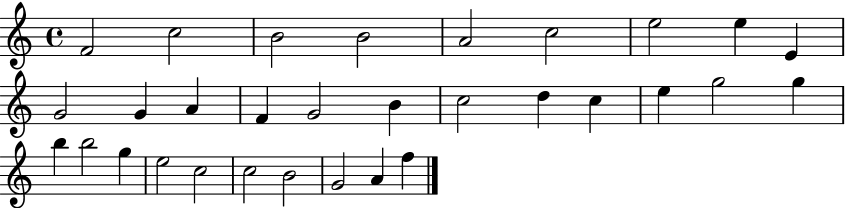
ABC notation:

X:1
T:
M:C
L:1/8
K:C
F4 c4 | B4 B4 | A4 c4 | e4 e2 E2 |
G4 G2 A2 | F2 G4 B2 | c4 d2 c2 | e2 g4 g2 |
b2 b4 g2 | e4 c4 | c4 B4 | G4 A2 f2 |]